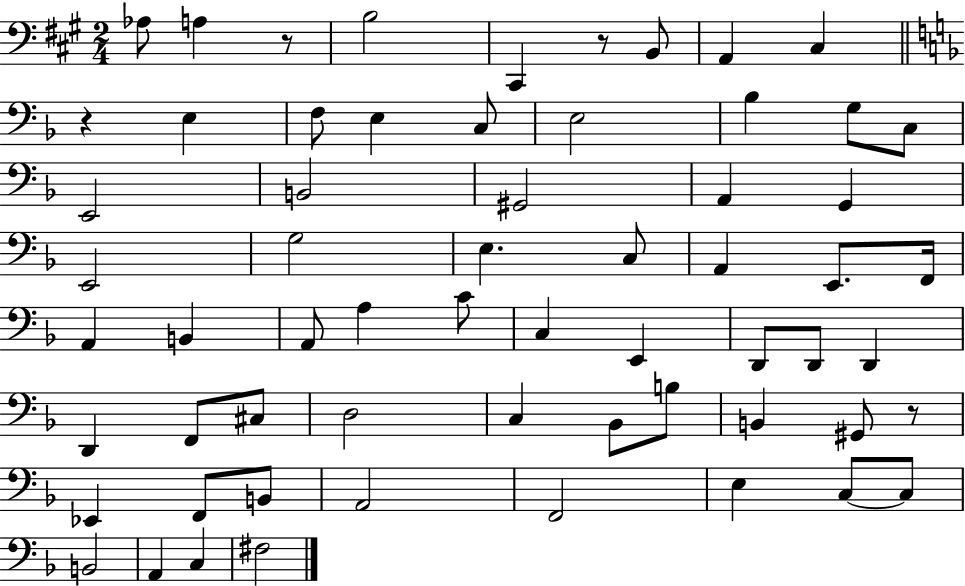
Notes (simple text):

Ab3/e A3/q R/e B3/h C#2/q R/e B2/e A2/q C#3/q R/q E3/q F3/e E3/q C3/e E3/h Bb3/q G3/e C3/e E2/h B2/h G#2/h A2/q G2/q E2/h G3/h E3/q. C3/e A2/q E2/e. F2/s A2/q B2/q A2/e A3/q C4/e C3/q E2/q D2/e D2/e D2/q D2/q F2/e C#3/e D3/h C3/q Bb2/e B3/e B2/q G#2/e R/e Eb2/q F2/e B2/e A2/h F2/h E3/q C3/e C3/e B2/h A2/q C3/q F#3/h